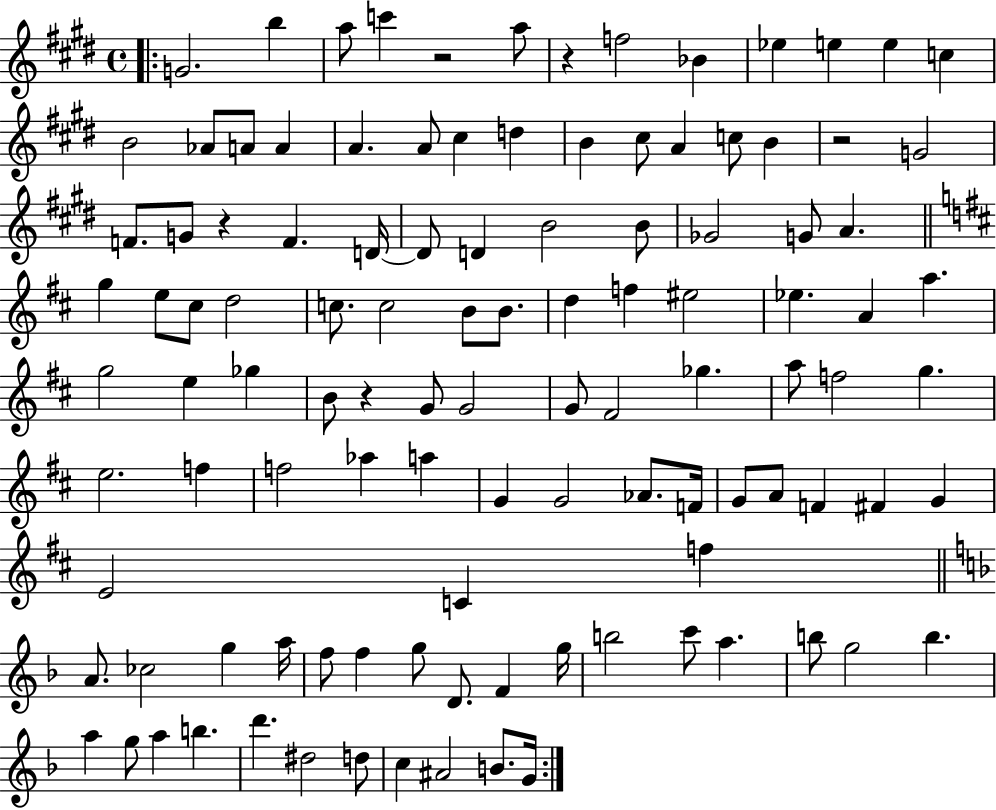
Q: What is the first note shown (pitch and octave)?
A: G4